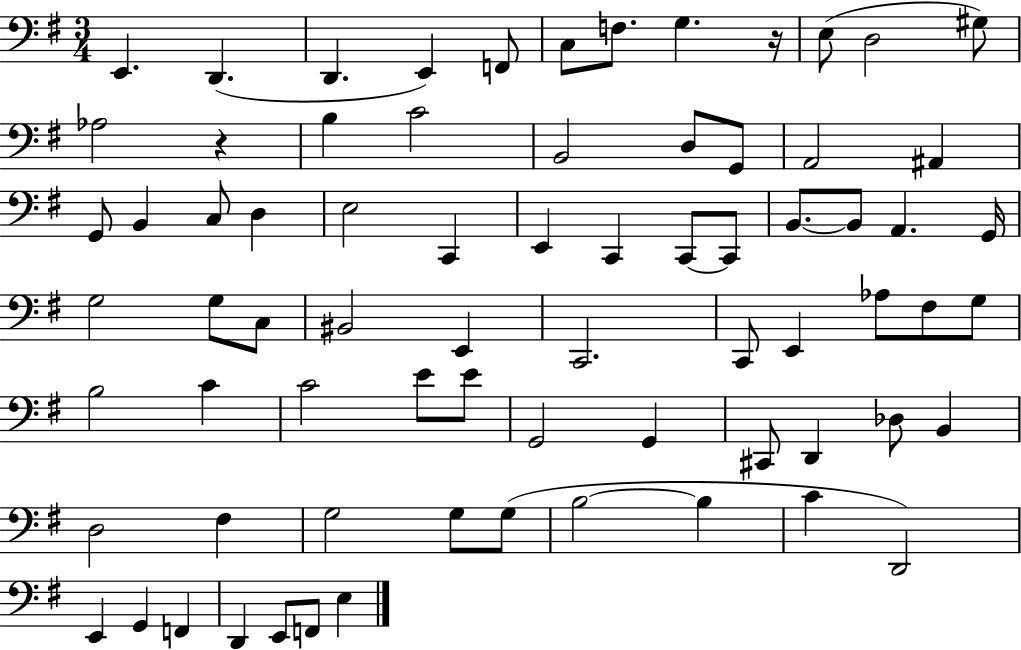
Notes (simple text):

E2/q. D2/q. D2/q. E2/q F2/e C3/e F3/e. G3/q. R/s E3/e D3/h G#3/e Ab3/h R/q B3/q C4/h B2/h D3/e G2/e A2/h A#2/q G2/e B2/q C3/e D3/q E3/h C2/q E2/q C2/q C2/e C2/e B2/e. B2/e A2/q. G2/s G3/h G3/e C3/e B#2/h E2/q C2/h. C2/e E2/q Ab3/e F#3/e G3/e B3/h C4/q C4/h E4/e E4/e G2/h G2/q C#2/e D2/q Db3/e B2/q D3/h F#3/q G3/h G3/e G3/e B3/h B3/q C4/q D2/h E2/q G2/q F2/q D2/q E2/e F2/e E3/q